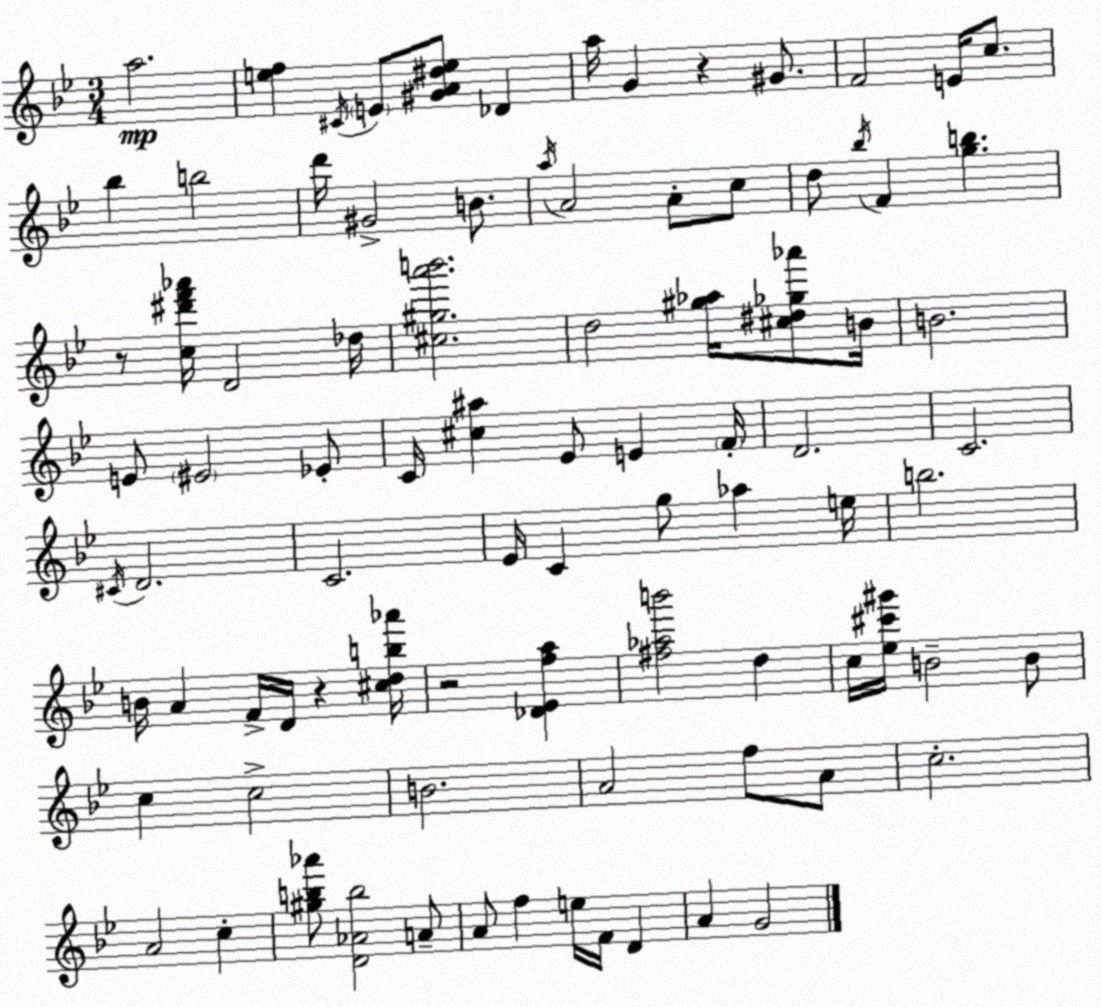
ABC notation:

X:1
T:
M:3/4
L:1/8
K:Gm
!mp!a6 | [=ef]2 {/^C/2} =E [^GA^d=e] _D2 | a/2 G2 z2 ^G3/2 | F4 =E/2 c3/2 |
b2 =b4 | d'/2 !accent!^G4 =B3/2 | {/a/2} A4 .A c | d {/b/2} F2 [g=b]3 |
z [c^d'f'_a']/2 =D4 _d/2 | [^c^ga'=b']6 | d4 [^g_a]/2 [^c^d_g_a'] =B/2 | =B6 |
=E ^E4 ._E | C/2 [^c^a]2 E =E2 .F/2 | D6 | C6 |
{/^C/2} D6 | C6 | E/2 C2 g _a2 =e/2 | =b6 |
=B/2 A2 !accent!F/2 D/2 z2 [^cd=b_a']/2 | z4 [_DEfa]2 | [^f_a=b']4 d2 | c/2 [e^c'^g']/2 !tenuto!=B4 =B |
c2 !accent!c4 | =B6 | A4 f A | .c6 |
A4 .c2 | [^g=b_a'] [D_A=b]4 !tenuto!=A | A f2 =e/2 F/2 D2 | A2 G4 |]